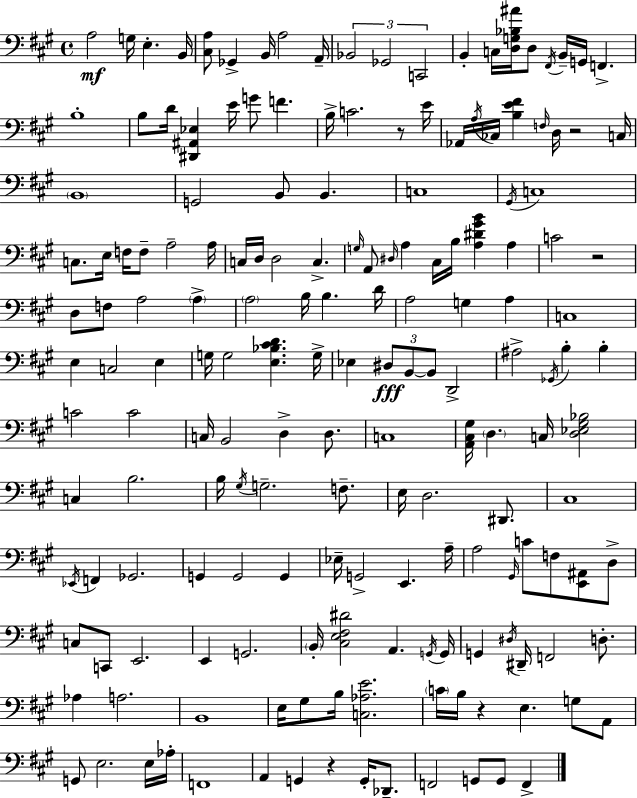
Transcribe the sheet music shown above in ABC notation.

X:1
T:
M:C
L:1/8
K:A clef=bass
!mf!A,4 =G,/2 .E,3 B,,/2 | [C,A,] !accent!_G,,2 B,,/2 A,4 !tenuto!A,,/2 | (3_B,,4 _G,,4 =C,,4 | .B,,2 =C,/2 [D,=G,_B,^A]/2 D, {/F,,/2} !tenuto!=B,,/2 =G,,/2 !accent!=F,,3 |
.B,8 | B, D/2 [^D,,^A,,_E,]2 =E/2 =G =F3 | !accent!B,/2 =C6 z E/2 | _A,,/2 {/=A,/2} _C,/2 [B,EF]2 {=F,/2} D,/2 z4 =C,/2 |
B,,8 | =G,,4 B,, B,,3 | =C,8 | {/G,,/2} =C,8 |
=C,3/2 E,/2 =F,/2 !tenuto!=F, !tenuto!A,4 A,/2 | =C,/2 D,/2 D,4 !accent!=C,3 | {=G,/2} A,, {^D,/2} A,2 C,/2 B,/2 [A,^D^GB]2 A,2 | =C4 z4 |
D, =F, A,4 !accent!A,2 | A,4 B,/2 B,3 D/2 | A,4 =G,2 A,2 | =C,8 |
E,2 =C,4 E,2 | =G,/2 =G,4 [E,_B,CD]3 !accent!=G,/2 | _E,2 (3!fff!^D, B,,- B,, !accent!=D,,4 | !accent!^A,4 {/_G,,/2} .B,2 .B,2 |
=C4 =C4 | =C,/2 B,,4 !accent!D,2 D,3/2 | =C,8 | [A,,C,G,]/2 D,3 =C,/2 [D,_E,G,_B,]4 |
=C,2 B,6 | B,/2 {/G,/2} !tenuto!=G,6 !tenuto!=F,3/2 | E,/2 D,6 ^D,,3/2 | C,8 |
{/_E,,/2} =F,,2 _G,,6 | =G,,2 =G,,4 =G,,2 | !tenuto!_E,/2 !accent!=G,,4 =E,,3 !tenuto!A,/2 | A,4 {G,,/2} =C =F, [E,,^A,,] !accent!D, |
=C, =C,, E,,6 | E,,2 =G,,6 | .B,,/2 [C,E,F,^D]4 A,,3 {/=G,,/2} =G,,/2 | =G,,2 {/^D,/2} !tenuto!^D,,/2 =F,,4 .=D,3/2 |
_A,2 =A,6 | B,,8 | E,/2 G, B,/2 [=C,_A,E]6 | =C/2 B,/2 z2 E,3 =G, A,, |
=G,, E,6 E,/2 ._A,/2 | =F,,8 | A,,2 =G,,2 z2 .=G,,/2 !tenuto!_D,,3/2 | =F,,4 =G,, =G,, !accent!=F,,2 |]